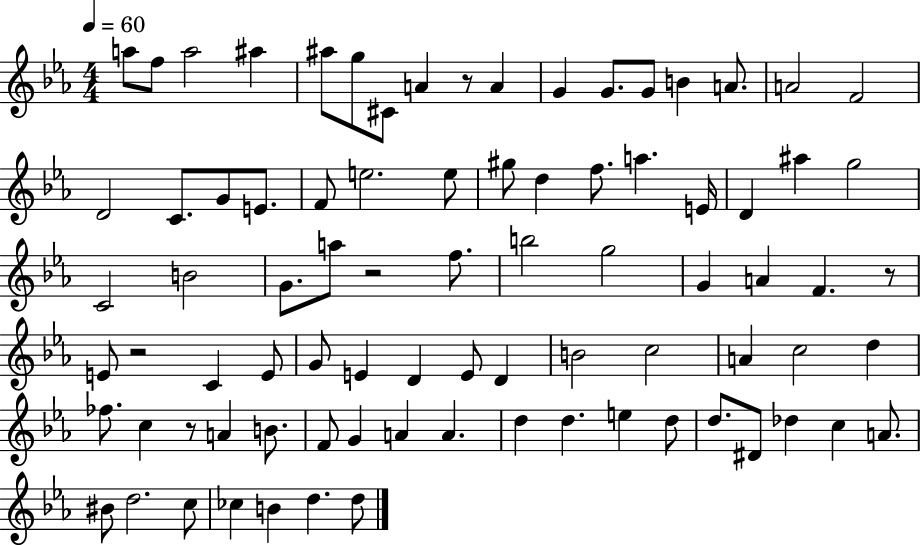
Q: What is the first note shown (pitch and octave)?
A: A5